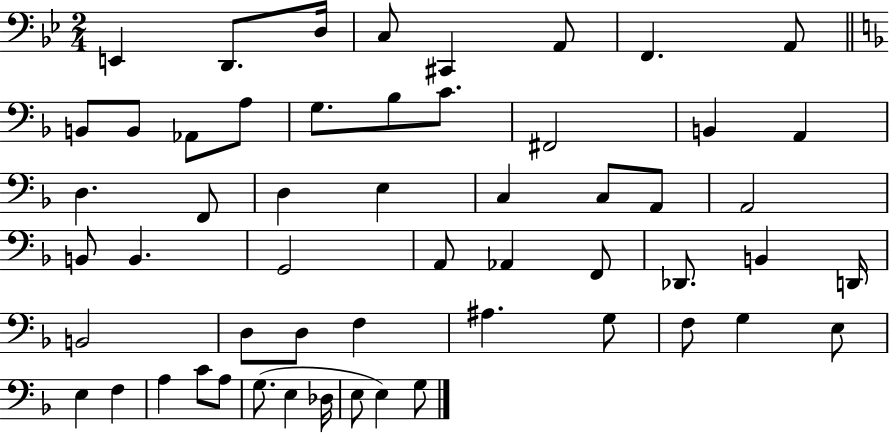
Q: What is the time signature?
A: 2/4